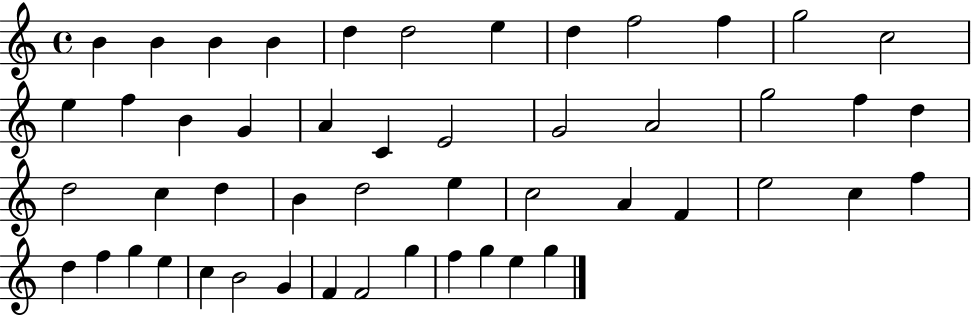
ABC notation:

X:1
T:
M:C
L:1/8
K:C
B2 B2 B2 B2 | d2 d4 e2 | d2 f4 f2 | g4 c4 |
e2 f2 B2 G2 | A2 C2 E4 | G4 A4 | g4 f2 d2 |
d4 c2 d2 | B2 d4 e2 | c4 A2 F2 | e4 c2 f2 |
d2 f2 g2 e2 | c2 B4 G2 | F2 F4 g2 | f2 g2 e2 g2 |]